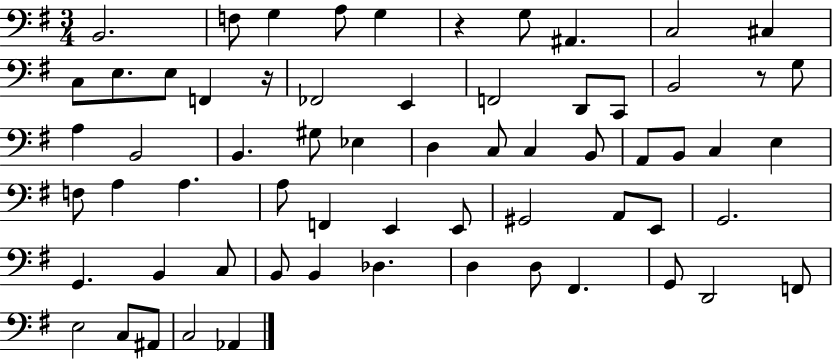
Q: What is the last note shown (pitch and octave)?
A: Ab2